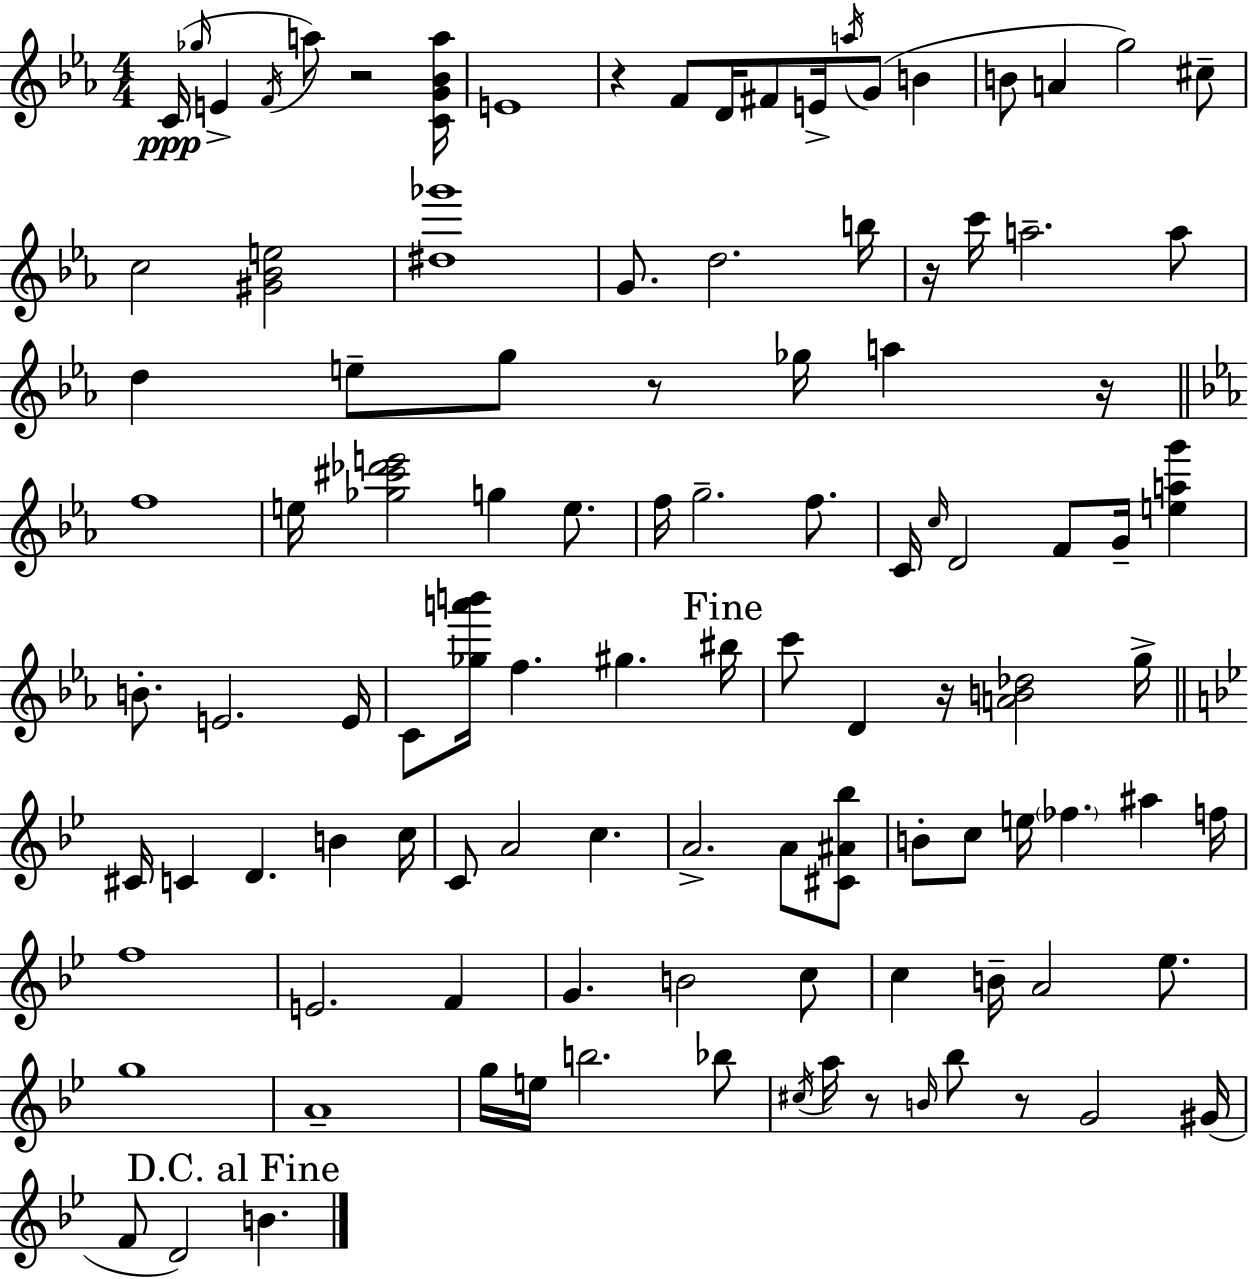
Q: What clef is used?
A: treble